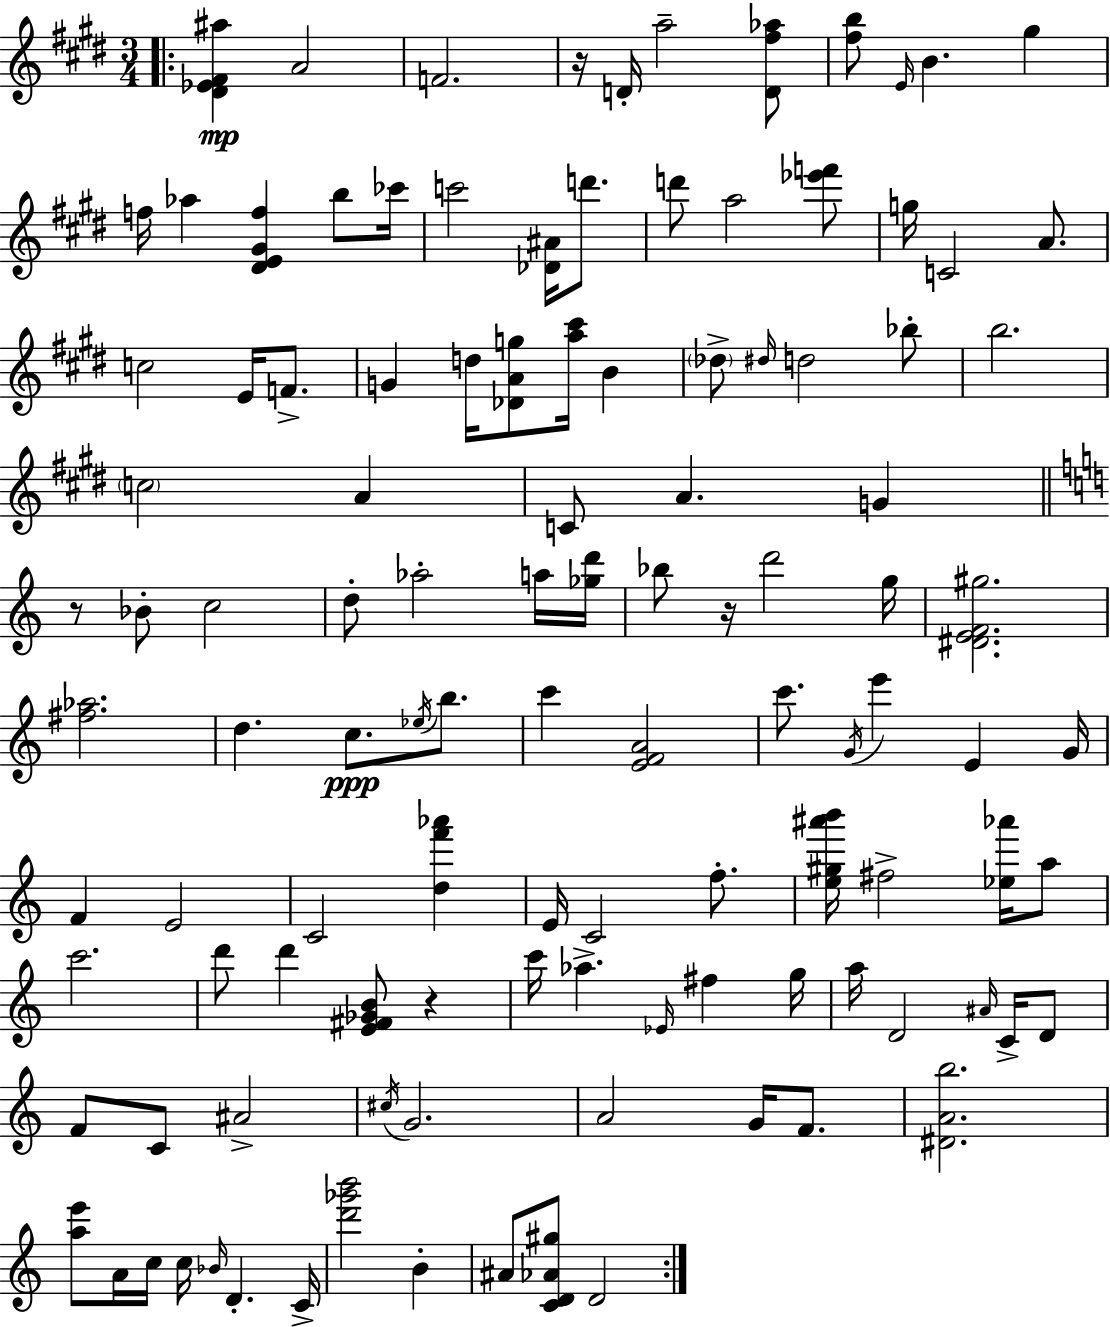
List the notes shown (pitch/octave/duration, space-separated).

[D#4,Eb4,F#4,A#5]/q A4/h F4/h. R/s D4/s A5/h [D4,F#5,Ab5]/e [F#5,B5]/e {E4/s} B4/q. G#5/q F5/s Ab5/q [D#4,E4,G#4,F5]/q B5/e Cb6/s C6/h [Db4,A#4]/s D6/e. D6/e A5/h [Eb6,F6]/e G5/s C4/h A4/e. C5/h E4/s F4/e. G4/q D5/s [Db4,A4,G5]/e [A5,C#6]/s B4/q Db5/e {D#5/s} D5/h Bb5/e B5/h. C5/h A4/q C4/e A4/q. G4/q R/e Bb4/e C5/h D5/e Ab5/h A5/s [Gb5,D6]/s Bb5/e R/s D6/h G5/s [D#4,E4,F4,G#5]/h. [F#5,Ab5]/h. D5/q. C5/e. {Eb5/s} B5/e. C6/q [E4,F4,A4]/h C6/e. {G4/s} E6/q E4/q G4/s F4/q E4/h C4/h [D5,F6,Ab6]/q E4/s C4/h F5/e. [E5,G#5,A#6,B6]/s F#5/h [Eb5,Ab6]/s A5/e C6/h. D6/e D6/q [E4,F#4,Gb4,B4]/e R/q C6/s Ab5/q. {Eb4/s} F#5/q G5/s A5/s D4/h {A#4/s} C4/s D4/e F4/e C4/e A#4/h {C#5/s} G4/h. A4/h G4/s F4/e. [D#4,A4,B5]/h. [A5,E6]/e A4/s C5/s C5/s {Bb4/s} D4/q. C4/s [D6,Gb6,B6]/h B4/q A#4/e [C4,D4,Ab4,G#5]/e D4/h